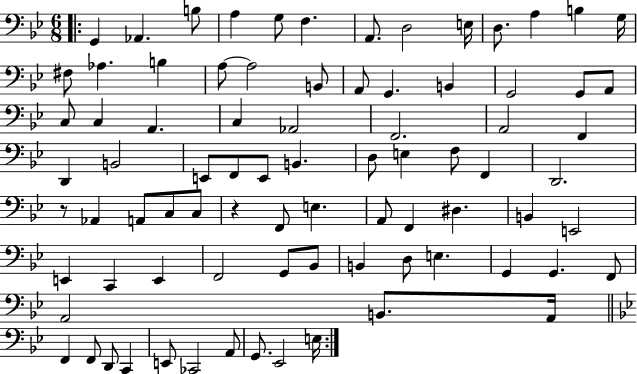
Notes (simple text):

G2/q Ab2/q. B3/e A3/q G3/e F3/q. A2/e. D3/h E3/s D3/e. A3/q B3/q G3/s F#3/e Ab3/q. B3/q A3/e A3/h B2/e A2/e G2/q. B2/q G2/h G2/e A2/e C3/e C3/q A2/q. C3/q Ab2/h F2/h. A2/h F2/q D2/q B2/h E2/e F2/e E2/e B2/q. D3/e E3/q F3/e F2/q D2/h. R/e Ab2/q A2/e C3/e C3/e R/q F2/e E3/q. A2/e F2/q D#3/q. B2/q E2/h E2/q C2/q E2/q F2/h G2/e Bb2/e B2/q D3/e E3/q. G2/q G2/q. F2/e A2/h B2/e. A2/s F2/q F2/e D2/e C2/q E2/e Cb2/h A2/e G2/e. Eb2/h E3/s